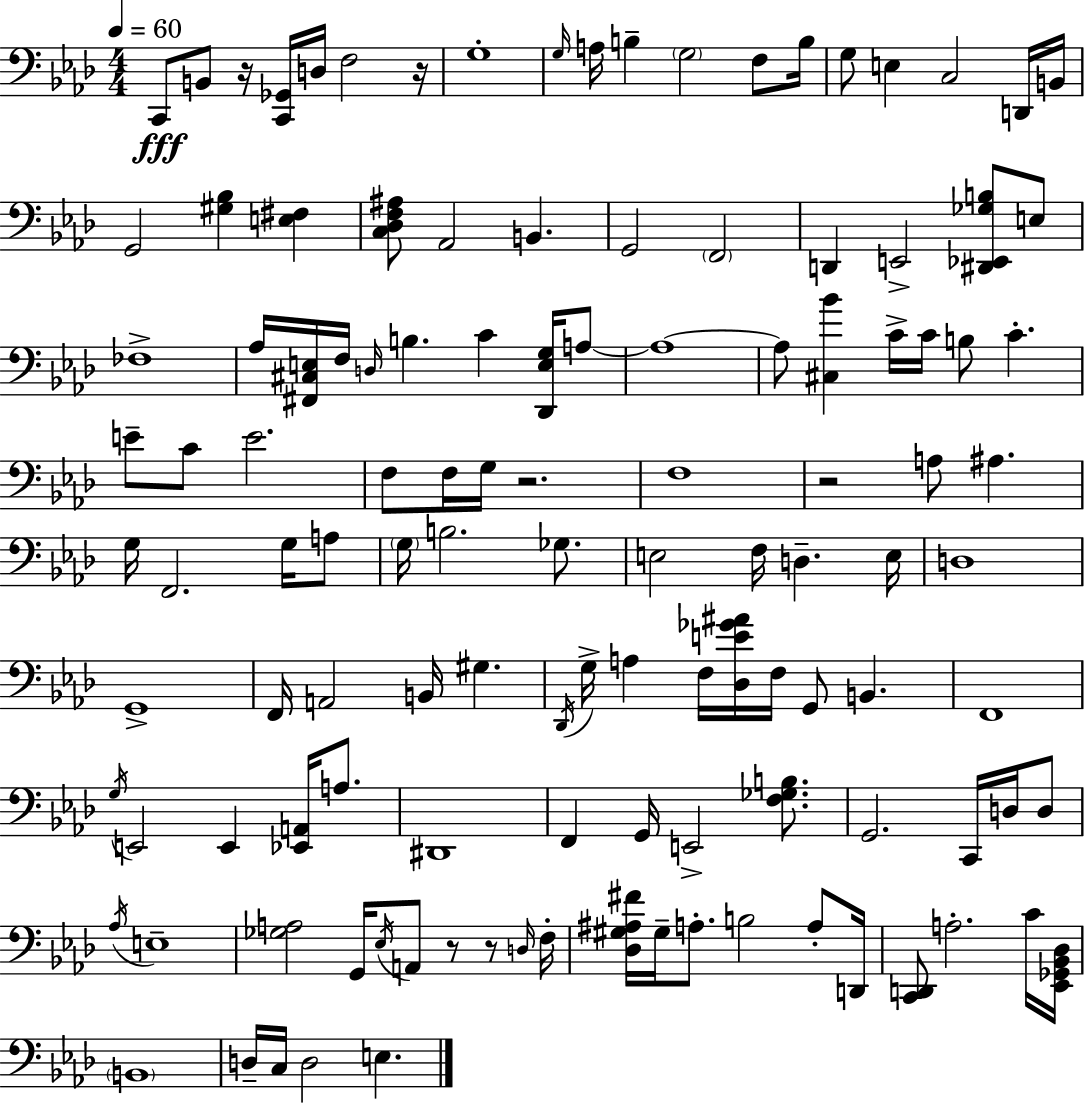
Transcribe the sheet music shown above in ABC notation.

X:1
T:
M:4/4
L:1/8
Q:1/4=60
K:Ab clef=bass
!fff!C,, =B,, z/2 [C,,_G,,]/2 =D,/2 F,4 z/2 | .G,8 | {G,/2} =A,/2 !tenuto!=B,2 G,4 F, =B,/2 | G, =E,2 C,4 =D,,/2 =B,,/2 |
G,,4 [^G,B,]2 [=E,^F,]2 | [C,D,F,^A,] _A,,4 =B,,3 | G,,4 F,,4 | =D,,2 !accent!=E,,4 [^D,,_E,,_G,=B,] =E, |
!accent!_F,8 | A,/2 [^F,,^C,=E,]/2 =F,/2 {=D,/2} =B,3 =C2 [_D,,=E,G,]/2 =A,- | =A,8- | =A, [^C,B]2 !accent!=C/2 =C/2 =B, .=C3 |
!tenuto!=E C =E6 | F, F,/2 G,/2 z6 | F,8 | z4 =A, ^A,3 |
G,/2 F,,6 G,/2 =A, | G,/2 =B,6 _G,3/2 | =E,4 F,/2 !tenuto!=D,3 =E,/2 | =D,8 |
!accent!G,,8 | F,,/2 =A,,4 =B,,/2 ^G,3 | {/D,,/2} !accent!G,/2 =A,2 F,/2 [D,=E_G^A]/2 F,/2 =G,, =B,,3 | F,,8 |
{/G,/2} =E,,4 =E,,2 [_E,,=A,,]/2 =A,3/2 | ^D,,8 | F,,2 G,,/2 !accent!=E,,4 [F,_G,=B,]3/2 | G,,6 C,,/2 =D,/2 =D, |
{/A,/2} !tenuto!=E,8 | [_G,=A,]4 =G,,/2 {/E,/2} =A,, z z {=D,/2} .F,/2 | [D,^G,^A,^F]/2 !tenuto!^G,/2 .=A,3/2 =B,4 .=A, =D,,/2 | [C,,=D,,] .=A,6 C/2 [E,,_G,,B,,_D,]/2 |
=B,,8 | !tenuto!=D,/2 C,/2 =D,4 =E,3 |]